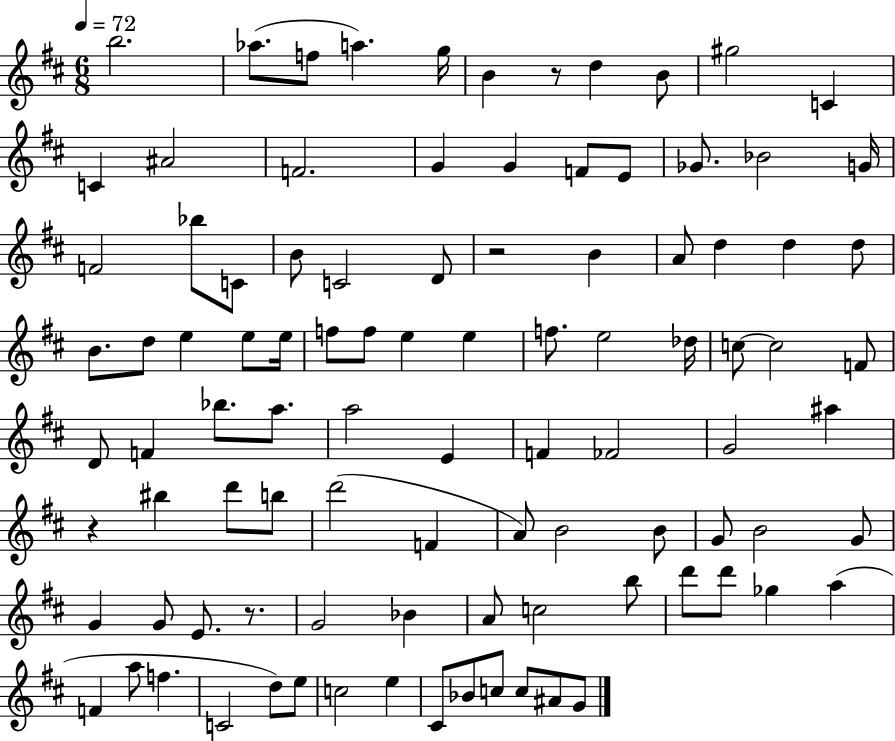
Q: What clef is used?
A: treble